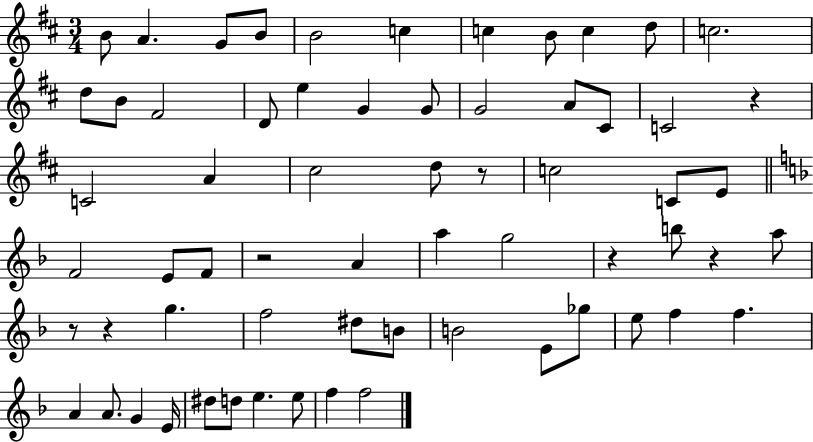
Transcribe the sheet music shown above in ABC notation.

X:1
T:
M:3/4
L:1/8
K:D
B A3 G B | B4 =c2 | =c2 B =c2 d | =c6 |
d B F4 | D e2 G2 G | G4 A C | =C4 z2 |
=C4 A2 | c4 d z | =c4 =C E ||
K:Dm
F4 E F | z4 A2 | a2 g4 | z2 =b z2 a |
z z2 g3 | f4 ^d =B | =B4 E _g | e f2 f3 |
A2 A3/2 G2 E/2 | ^d =d e3 e | f2 f4 |]